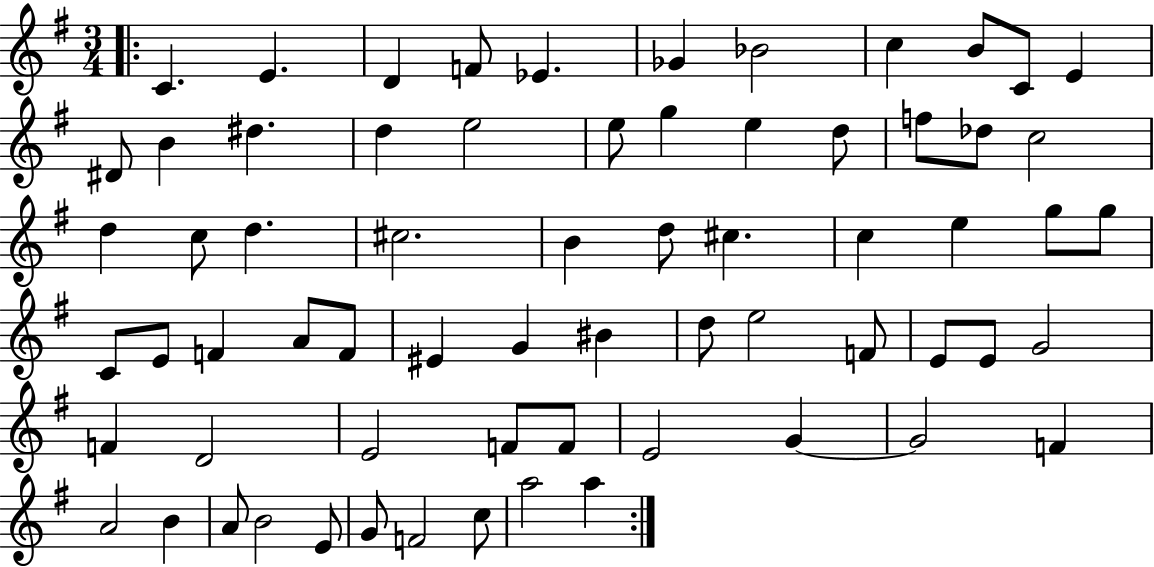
X:1
T:
M:3/4
L:1/8
K:G
|: C3 E3 | D2 =F _E3 | _G2 _B4 | c2 B C E2 |
^D B2 ^d3 | d2 e4 | e g2 e2 d | =f _d c4 |
d2 c d3 | ^c6 | B2 d ^c3 | c2 e2 g g |
C E =F2 A =F | ^E2 G2 ^B2 | d e4 =F | E E G4 |
=F2 D4 | E4 =F =F | E4 G2- | G4 =F2 |
A4 B2 | A B4 E | G =F4 c | a4 a2 :|